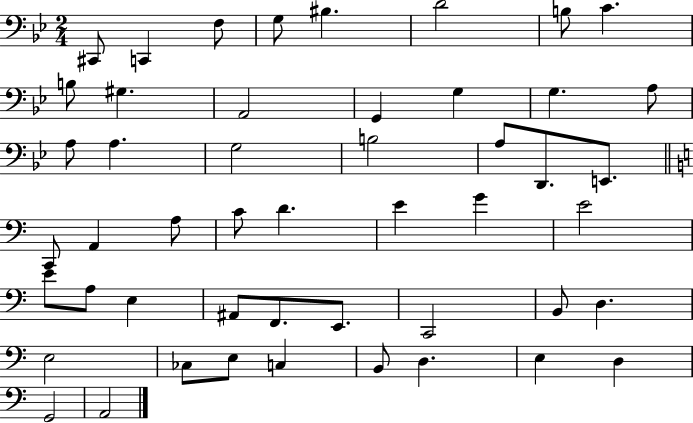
C#2/e C2/q F3/e G3/e B#3/q. D4/h B3/e C4/q. B3/e G#3/q. A2/h G2/q G3/q G3/q. A3/e A3/e A3/q. G3/h B3/h A3/e D2/e. E2/e. C2/e A2/q A3/e C4/e D4/q. E4/q G4/q E4/h E4/e A3/e E3/q A#2/e F2/e. E2/e. C2/h B2/e D3/q. E3/h Cb3/e E3/e C3/q B2/e D3/q. E3/q D3/q G2/h A2/h